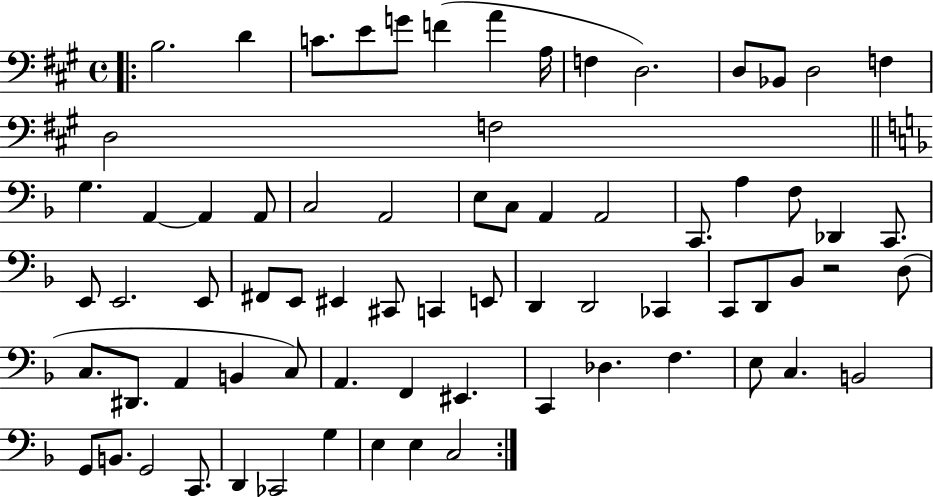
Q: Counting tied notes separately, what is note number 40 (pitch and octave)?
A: E2